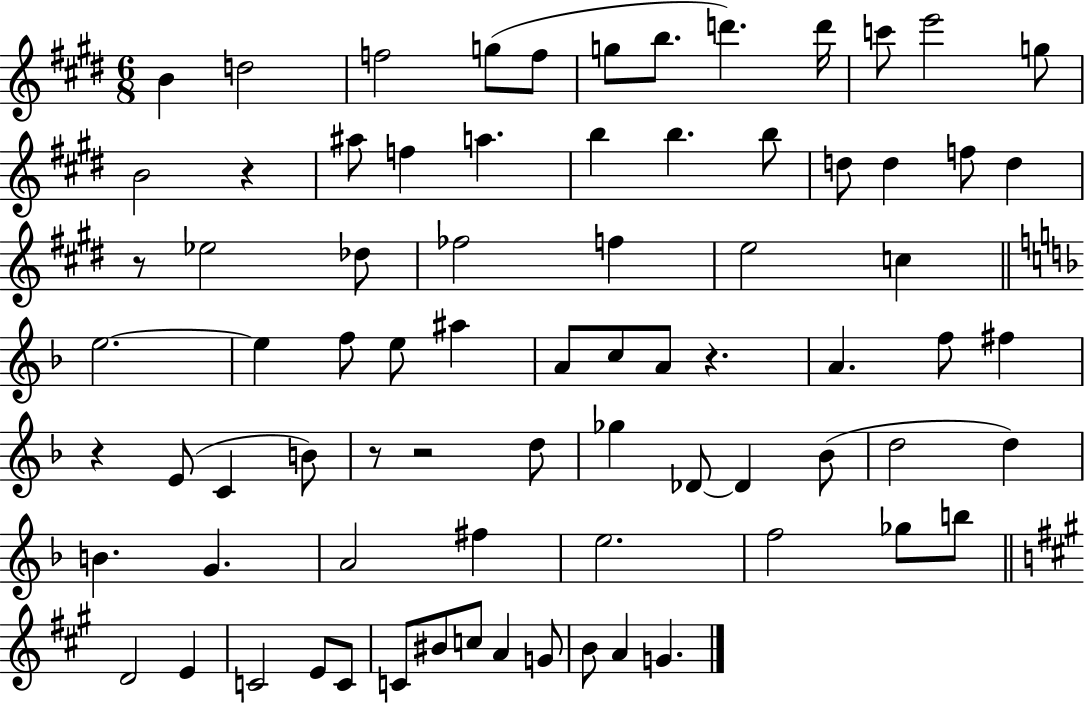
X:1
T:
M:6/8
L:1/8
K:E
B2 =d4 | =f4 (=g =f | =g b3/2 =d'3) =d'/2 | =c' e'4 =g |
B4 z2 | ^a =f2 =a3 | b2 b3 b | =d =d2 =f =d2 |
z _e4 _d | _f4 =f2 | e4 =c2 ||
K:F
e6- | e2 f e ^a2 | A c A z3 | A3 f ^f2 |
z2 (E C2 =B) | z z4 d | _g2 _D- _D2 (B | d4 d2) |
=B3 G3 | A4 ^f2 | e6 | f4 _g =b ||
K:A
D4 E2 | =C4 E =C | =C ^B =c A2 =G | B A2 =G3 |]